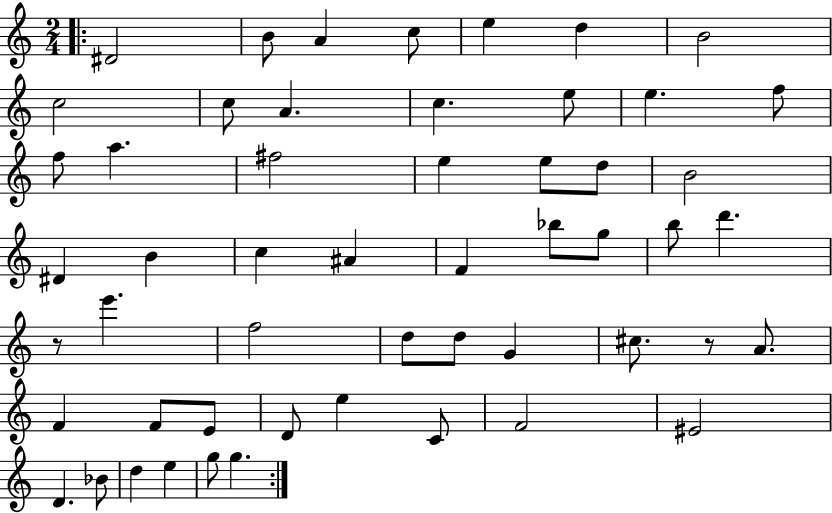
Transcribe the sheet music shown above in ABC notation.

X:1
T:
M:2/4
L:1/8
K:C
|: ^D4 | B A2 c | e2 d2 | B4 |
c4 | c A3 | c3 e | e3 f |
f a3 | ^f4 | e2 e d | B4 |
^D2 B2 | c2 ^A2 | F2 _b g | b d'3 |
z e'3 | f4 | d d G2 | ^c3/2 z A3/2 |
F2 F E | D e2 C | F4 | ^E4 |
D3 _B | d2 e2 | g g3 :|